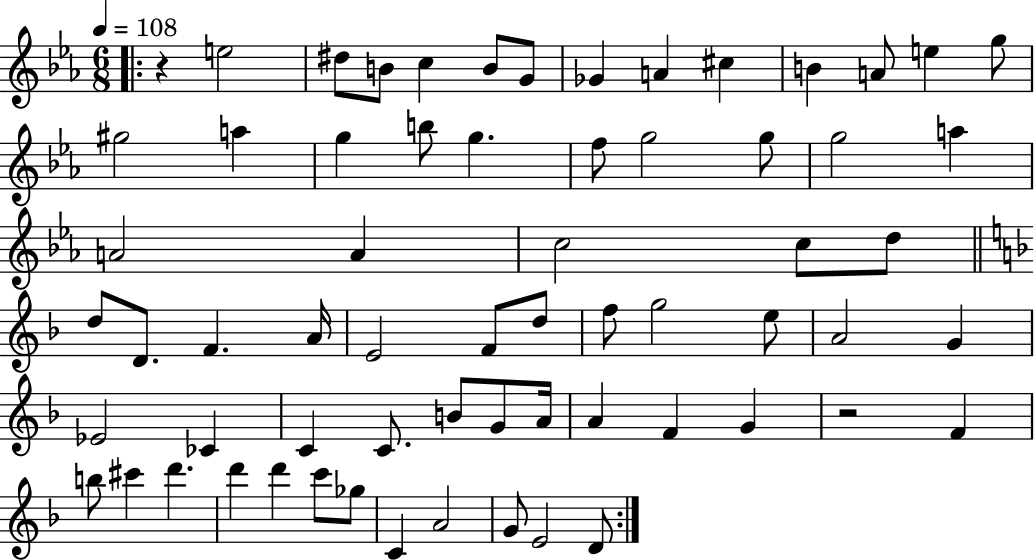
X:1
T:
M:6/8
L:1/8
Q:1/4=108
K:Eb
|: z2 =e4 | ^d =B c2 =B G | _G2 =A2 ^c2 | =B2 =A =e2 g |
^g4 =a2 | g2 =b g3 | f g4 g | g4 =a2 |
=A4 =A2 | c4 c d ||
K:Dm
d D3/2 F3 A/2 | E4 F d | f g4 e | A4 G2 |
_E4 _C2 | C2 C3/2 =B G A/2 | A2 F2 G2 | z4 F2 |
=b ^c'2 d'3 | d'2 d'2 c' _g | C2 A4 | G E4 D :|